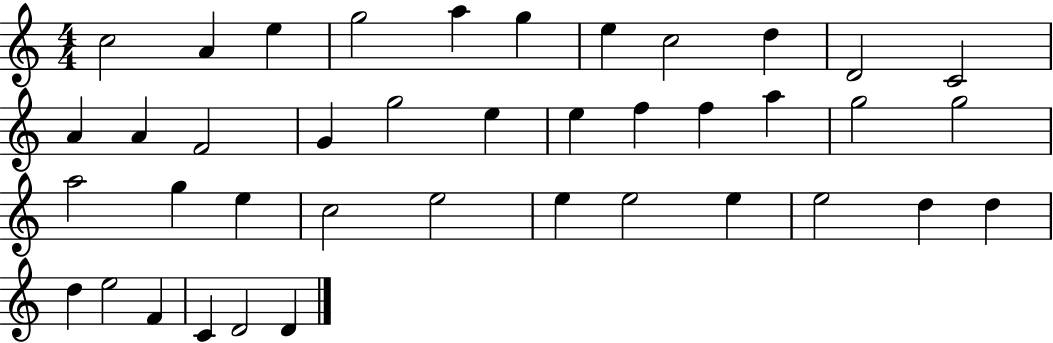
{
  \clef treble
  \numericTimeSignature
  \time 4/4
  \key c \major
  c''2 a'4 e''4 | g''2 a''4 g''4 | e''4 c''2 d''4 | d'2 c'2 | \break a'4 a'4 f'2 | g'4 g''2 e''4 | e''4 f''4 f''4 a''4 | g''2 g''2 | \break a''2 g''4 e''4 | c''2 e''2 | e''4 e''2 e''4 | e''2 d''4 d''4 | \break d''4 e''2 f'4 | c'4 d'2 d'4 | \bar "|."
}